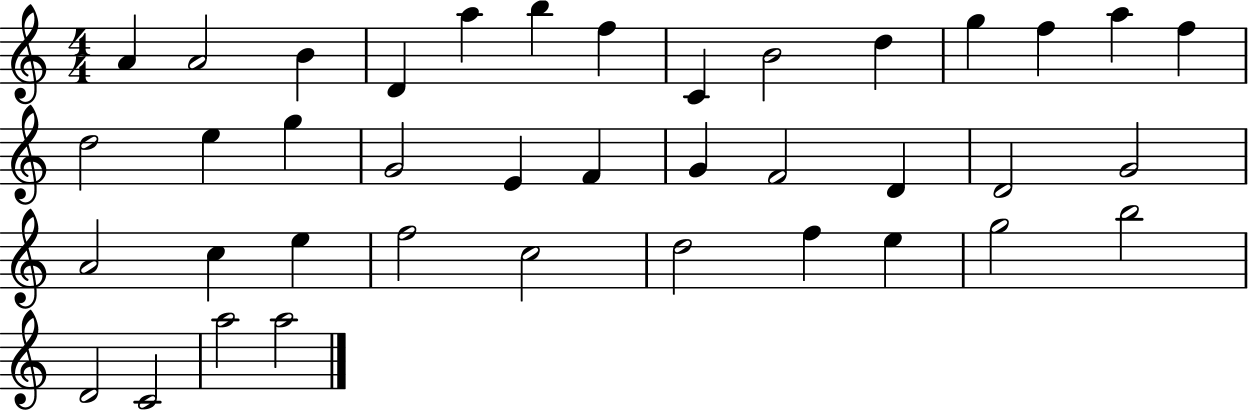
{
  \clef treble
  \numericTimeSignature
  \time 4/4
  \key c \major
  a'4 a'2 b'4 | d'4 a''4 b''4 f''4 | c'4 b'2 d''4 | g''4 f''4 a''4 f''4 | \break d''2 e''4 g''4 | g'2 e'4 f'4 | g'4 f'2 d'4 | d'2 g'2 | \break a'2 c''4 e''4 | f''2 c''2 | d''2 f''4 e''4 | g''2 b''2 | \break d'2 c'2 | a''2 a''2 | \bar "|."
}